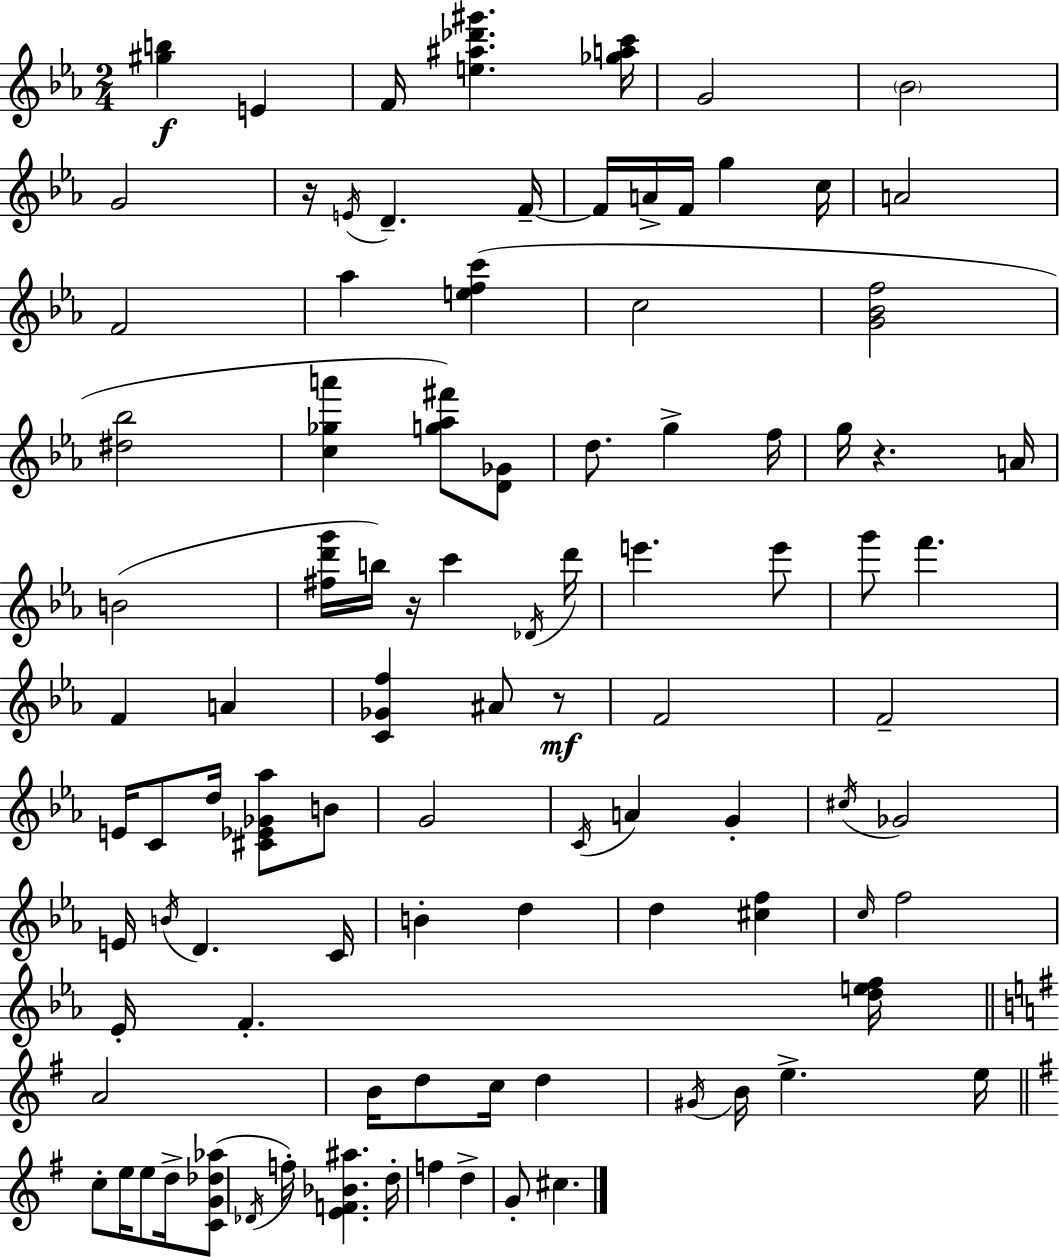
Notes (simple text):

[G#5,B5]/q E4/q F4/s [E5,A#5,Db6,G#6]/q. [Gb5,A5,C6]/s G4/h Bb4/h G4/h R/s {E4/s} D4/q. F4/s F4/s A4/s F4/s G5/q C5/s A4/h F4/h Ab5/q [E5,F5,C6]/q C5/h [G4,Bb4,F5]/h [D#5,Bb5]/h [C5,Gb5,A6]/q [G5,Ab5,F#6]/e [D4,Gb4]/e D5/e. G5/q F5/s G5/s R/q. A4/s B4/h [F#5,D6,G6]/s B5/s R/s C6/q {Db4/s} D6/s E6/q. E6/e G6/e F6/q. F4/q A4/q [C4,Gb4,F5]/q A#4/e R/e F4/h F4/h E4/s C4/e D5/s [C#4,Eb4,Gb4,Ab5]/e B4/e G4/h {C4/s} A4/q G4/q {C#5/s} Gb4/h E4/s {B4/s} D4/q. C4/s B4/q D5/q D5/q [C#5,F5]/q {C5/s} F5/h Eb4/s F4/q. [D5,E5,F5]/s A4/h B4/s D5/e C5/s D5/q {G#4/s} B4/s E5/q. E5/s C5/e E5/s E5/e D5/s [C4,G4,Db5,Ab5]/e {Db4/s} F5/s [E4,F4,Bb4,A#5]/q. D5/s F5/q D5/q G4/e C#5/q.